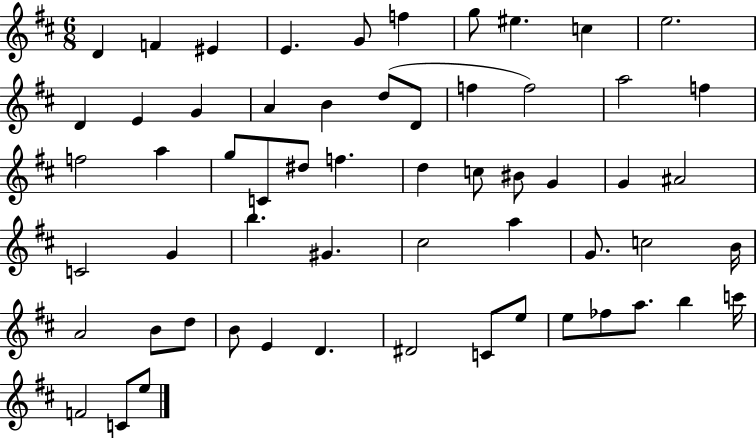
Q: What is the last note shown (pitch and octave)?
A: E5